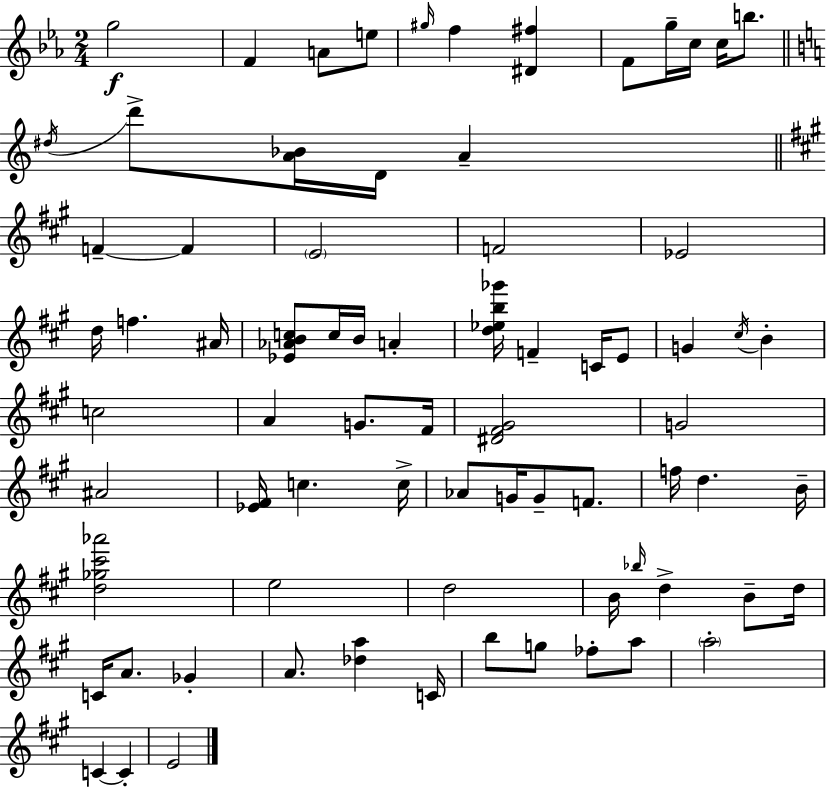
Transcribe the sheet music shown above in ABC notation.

X:1
T:
M:2/4
L:1/8
K:Eb
!f!g4 | F2 =A =e | {^g/2} f2 [^D^f]2 | F !tenuto!g/2 c/2 c/2 =b3/2 ||
K:Am
{/^d/2} !accent!=d' [A_B]/2 =D/2 !tenuto!A2 ||
K:A
!tenuto!=F2- =F2 | E4 | =F4 | _E4 |
d/2 =f3 ^A/2 | [_E_AB=c] =c/2 B/2 .=A2 | [d_eb_g']/2 !tenuto!=F2 =C/2 =E | =G2 {/c/2} .B2 |
=c4 | A2 =G3/2 F/2 | [^DFG]4 | =G4 |
^A4 | [_EF]/2 =c3 !accent!=c/2 | _A =G/2 !tenuto!=G =F3/2 | =f/2 d3 !tenuto!B/2 |
[d_gc'_a']4 | e4 | d4 | B/2 {_b/2} !accent!d2 !tenuto!=B d/2 |
=C/2 A3/2 ._G2 | A3/2 [_da]2 =C/2 | b =g ._f a | .a4 |
=C2- .=C2 | E4 |]